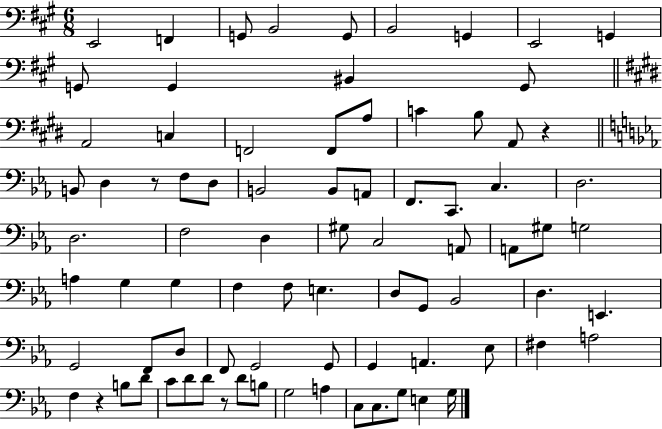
E2/h F2/q G2/e B2/h G2/e B2/h G2/q E2/h G2/q G2/e G2/q B#2/q G2/e A2/h C3/q F2/h F2/e A3/e C4/q B3/e A2/e R/q B2/e D3/q R/e F3/e D3/e B2/h B2/e A2/e F2/e. C2/e. C3/q. D3/h. D3/h. F3/h D3/q G#3/e C3/h A2/e A2/e G#3/e G3/h A3/q G3/q G3/q F3/q F3/e E3/q. D3/e G2/e Bb2/h D3/q. E2/q. G2/h F2/e D3/e F2/e G2/h G2/e G2/q A2/q. Eb3/e F#3/q A3/h F3/q R/q B3/e D4/e C4/e D4/e D4/e R/e D4/e B3/e G3/h A3/q C3/e C3/e. G3/e E3/q G3/s